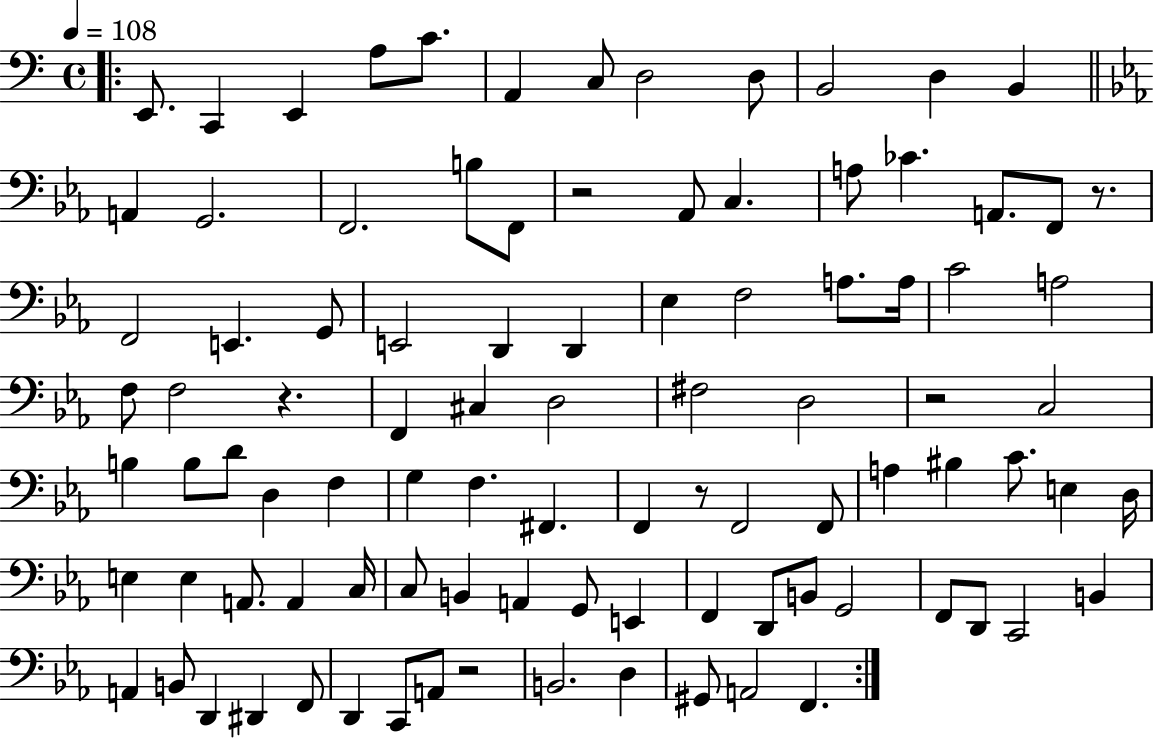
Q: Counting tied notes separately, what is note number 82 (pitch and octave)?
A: F2